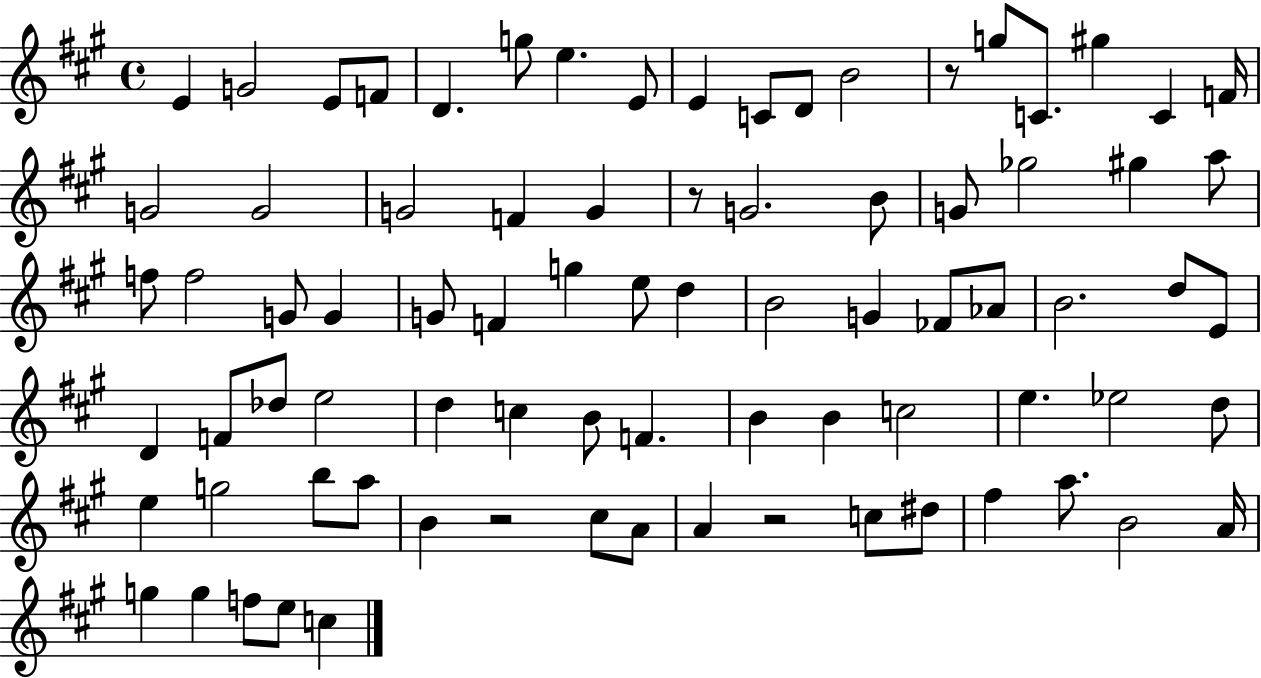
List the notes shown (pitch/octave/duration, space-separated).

E4/q G4/h E4/e F4/e D4/q. G5/e E5/q. E4/e E4/q C4/e D4/e B4/h R/e G5/e C4/e. G#5/q C4/q F4/s G4/h G4/h G4/h F4/q G4/q R/e G4/h. B4/e G4/e Gb5/h G#5/q A5/e F5/e F5/h G4/e G4/q G4/e F4/q G5/q E5/e D5/q B4/h G4/q Fb4/e Ab4/e B4/h. D5/e E4/e D4/q F4/e Db5/e E5/h D5/q C5/q B4/e F4/q. B4/q B4/q C5/h E5/q. Eb5/h D5/e E5/q G5/h B5/e A5/e B4/q R/h C#5/e A4/e A4/q R/h C5/e D#5/e F#5/q A5/e. B4/h A4/s G5/q G5/q F5/e E5/e C5/q